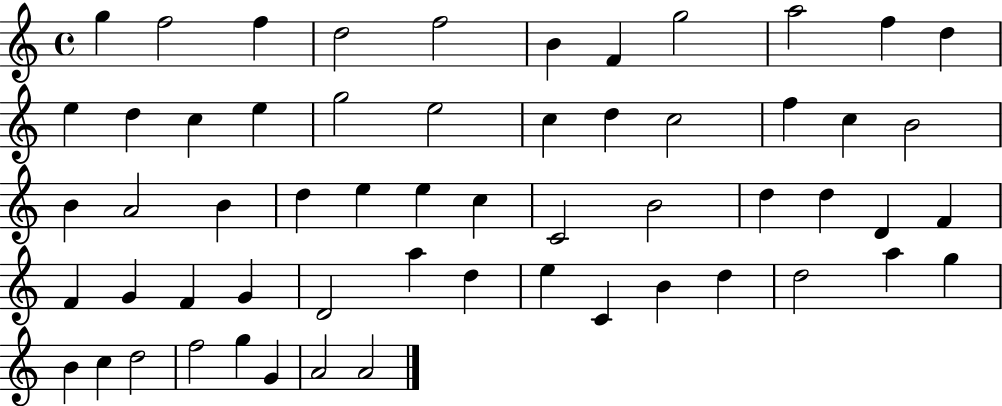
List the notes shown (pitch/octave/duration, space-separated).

G5/q F5/h F5/q D5/h F5/h B4/q F4/q G5/h A5/h F5/q D5/q E5/q D5/q C5/q E5/q G5/h E5/h C5/q D5/q C5/h F5/q C5/q B4/h B4/q A4/h B4/q D5/q E5/q E5/q C5/q C4/h B4/h D5/q D5/q D4/q F4/q F4/q G4/q F4/q G4/q D4/h A5/q D5/q E5/q C4/q B4/q D5/q D5/h A5/q G5/q B4/q C5/q D5/h F5/h G5/q G4/q A4/h A4/h